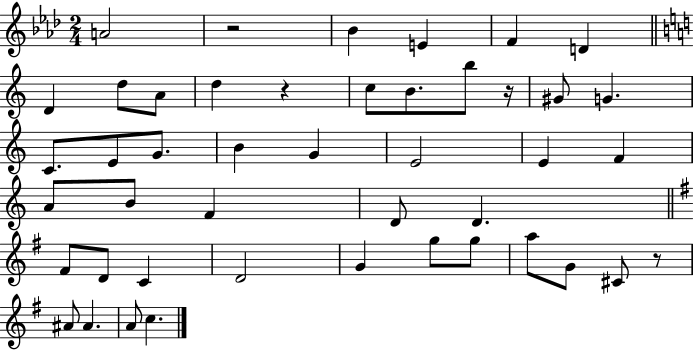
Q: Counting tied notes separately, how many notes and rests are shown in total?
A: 45